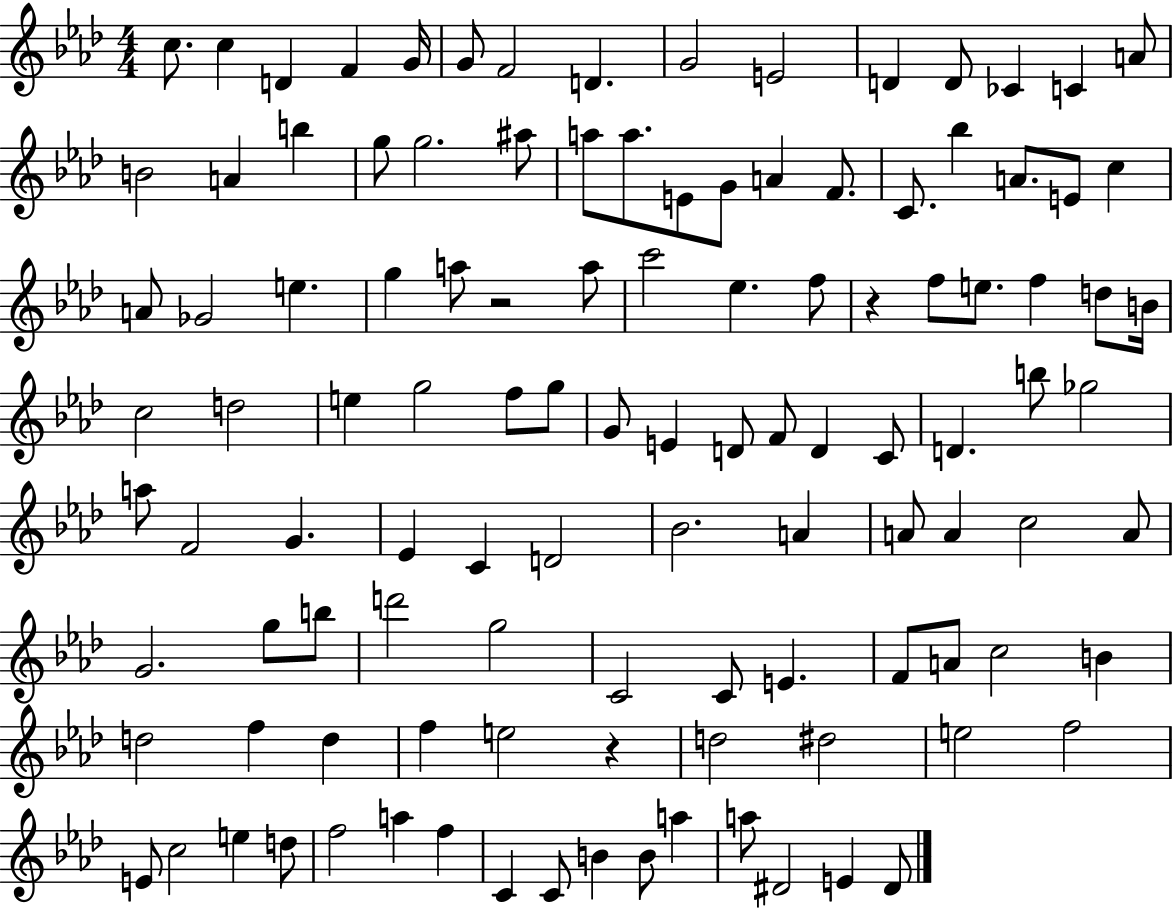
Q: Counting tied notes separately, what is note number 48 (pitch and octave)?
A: D5